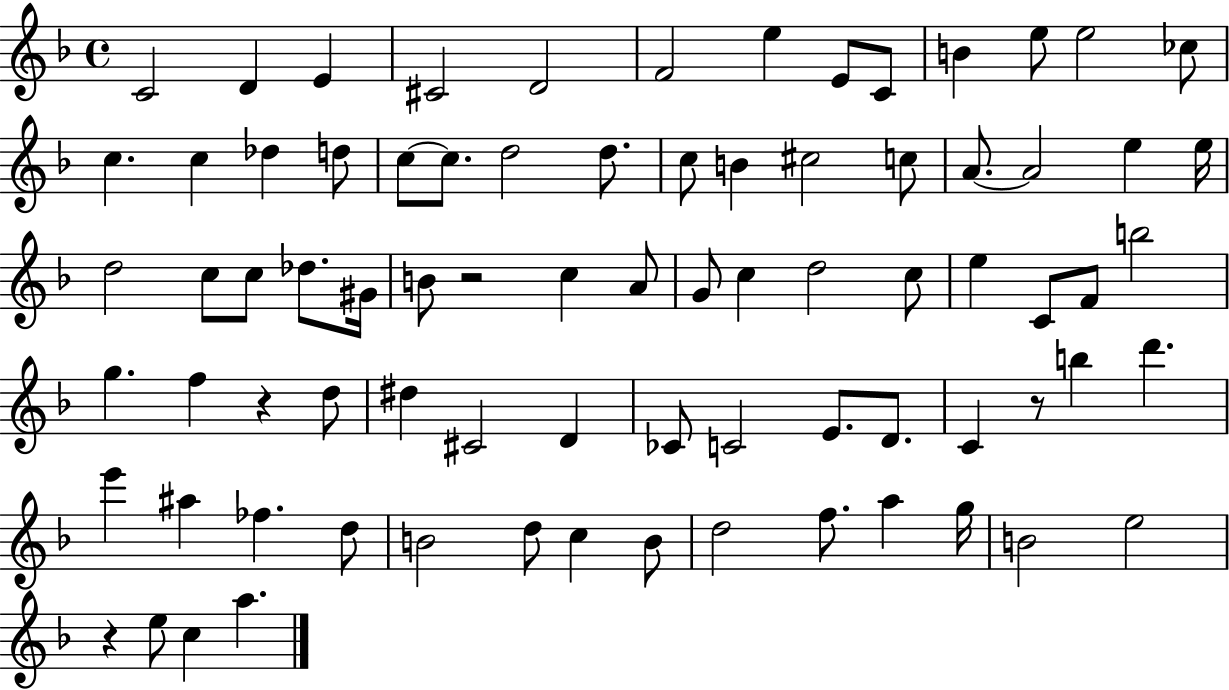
C4/h D4/q E4/q C#4/h D4/h F4/h E5/q E4/e C4/e B4/q E5/e E5/h Cb5/e C5/q. C5/q Db5/q D5/e C5/e C5/e. D5/h D5/e. C5/e B4/q C#5/h C5/e A4/e. A4/h E5/q E5/s D5/h C5/e C5/e Db5/e. G#4/s B4/e R/h C5/q A4/e G4/e C5/q D5/h C5/e E5/q C4/e F4/e B5/h G5/q. F5/q R/q D5/e D#5/q C#4/h D4/q Cb4/e C4/h E4/e. D4/e. C4/q R/e B5/q D6/q. E6/q A#5/q Fb5/q. D5/e B4/h D5/e C5/q B4/e D5/h F5/e. A5/q G5/s B4/h E5/h R/q E5/e C5/q A5/q.